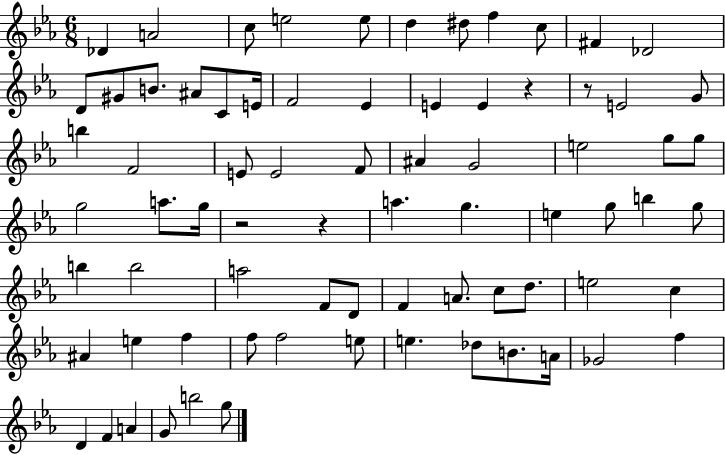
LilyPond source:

{
  \clef treble
  \numericTimeSignature
  \time 6/8
  \key ees \major
  des'4 a'2 | c''8 e''2 e''8 | d''4 dis''8 f''4 c''8 | fis'4 des'2 | \break d'8 gis'8 b'8. ais'8 c'8 e'16 | f'2 ees'4 | e'4 e'4 r4 | r8 e'2 g'8 | \break b''4 f'2 | e'8 e'2 f'8 | ais'4 g'2 | e''2 g''8 g''8 | \break g''2 a''8. g''16 | r2 r4 | a''4. g''4. | e''4 g''8 b''4 g''8 | \break b''4 b''2 | a''2 f'8 d'8 | f'4 a'8. c''8 d''8. | e''2 c''4 | \break ais'4 e''4 f''4 | f''8 f''2 e''8 | e''4. des''8 b'8. a'16 | ges'2 f''4 | \break d'4 f'4 a'4 | g'8 b''2 g''8 | \bar "|."
}